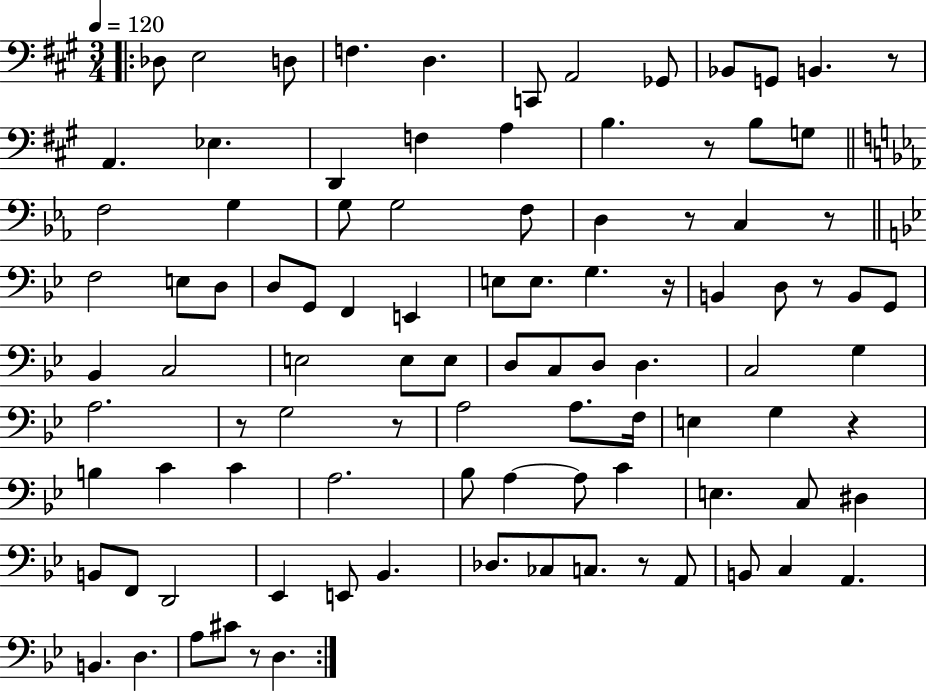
Db3/e E3/h D3/e F3/q. D3/q. C2/e A2/h Gb2/e Bb2/e G2/e B2/q. R/e A2/q. Eb3/q. D2/q F3/q A3/q B3/q. R/e B3/e G3/e F3/h G3/q G3/e G3/h F3/e D3/q R/e C3/q R/e F3/h E3/e D3/e D3/e G2/e F2/q E2/q E3/e E3/e. G3/q. R/s B2/q D3/e R/e B2/e G2/e Bb2/q C3/h E3/h E3/e E3/e D3/e C3/e D3/e D3/q. C3/h G3/q A3/h. R/e G3/h R/e A3/h A3/e. F3/s E3/q G3/q R/q B3/q C4/q C4/q A3/h. Bb3/e A3/q A3/e C4/q E3/q. C3/e D#3/q B2/e F2/e D2/h Eb2/q E2/e Bb2/q. Db3/e. Cb3/e C3/e. R/e A2/e B2/e C3/q A2/q. B2/q. D3/q. A3/e C#4/e R/e D3/q.